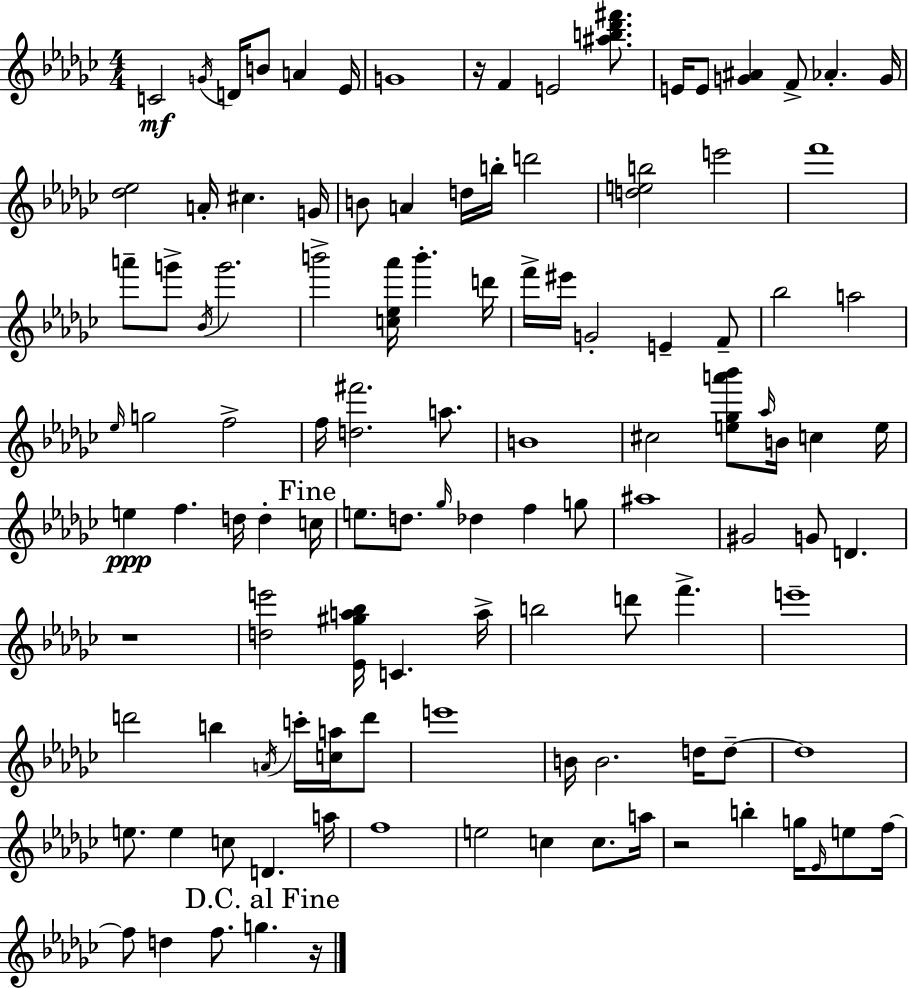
X:1
T:
M:4/4
L:1/8
K:Ebm
!mf!=C4 {/=G/2} =D/2 =B =A2 E/2 | =G8 | z/2 F2 =E4 [^a=bd'^f']3/2 | =E/2 =E [=G^A]2 !accent!F ._A3 =G/2 |
[de]4 .=A/2 ^c3 =G/2 | =B =A2 =d/2 .=b/2 =d'4 | [=d=e=b]4 =e'4 | f'8 |
!tenuto!=a' !accent!=g' {/B/2} =g'6 | !accent!=b'4 [=cea']/2 .=b'3 =d'/2 | !accent!f'/2 ^e'/2 .=G4 !tenuto!=E2 !tenuto!F | b4 =a4 |
{e/2} =g4 !accent!f4 | f/2 [=d^f']6 =a3/2 | =B8 | ^c4 [=eg=a'b'] {_a/2} =B/2 =c2 =e/2 |
!ppp!=e2 f3 =d/2 .=d2 =c/2 "^Fine"| =e3/2 =d3/2 {g/2} _d2 f2 =g | ^a8 | ^G4 =G =D3 |
z8 | [=d=e']4 [_E^g=ab]/2 =C3 !accent!=a/2 | =b4 =d' !accent!f'3 | !tenuto!=e'8 |
=d'4 =b2 {/=A/2} .=c'/2 [=c=a]/2 =d' | =e'8 | =B/2 =B6 =d/2 !tenuto!=d- | =d8 |
=e3/2 =e2 =c =D3 =a/2 | f8 | =e4 =c2 =c3/2 =a/2 | z4 .=b2 =g/2 {E/2} =e f/2- |
f =d2 f3/2 =g3 z/2 "^D.C. al Fine"|]